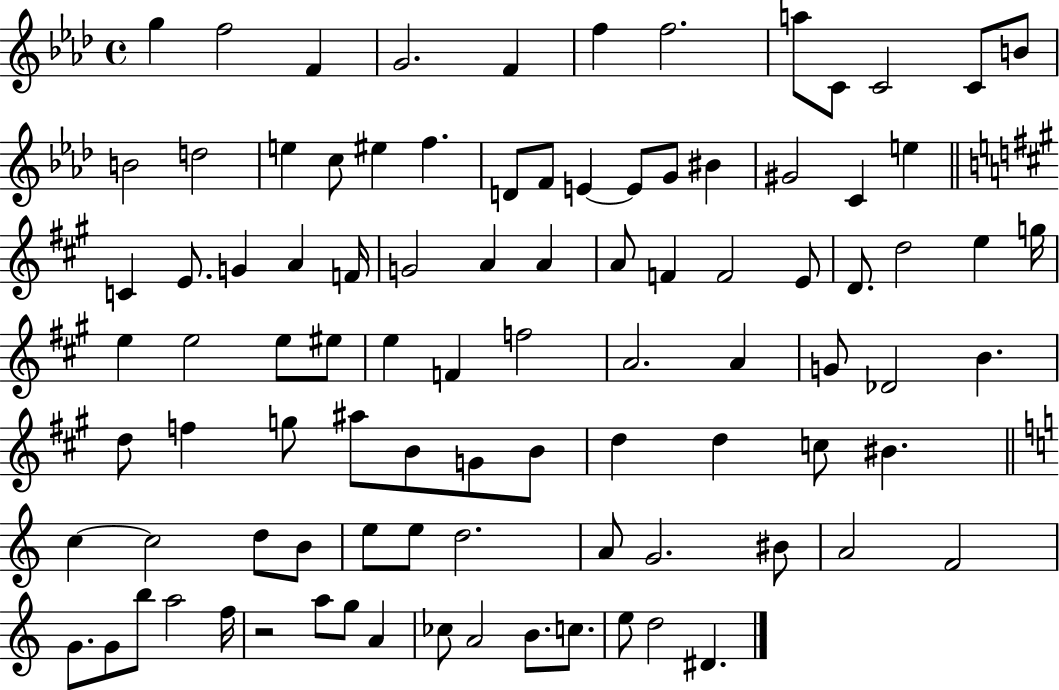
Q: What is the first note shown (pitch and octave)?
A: G5